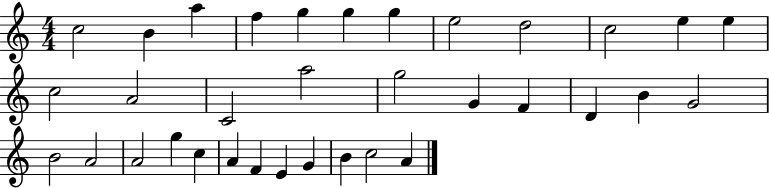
C5/h B4/q A5/q F5/q G5/q G5/q G5/q E5/h D5/h C5/h E5/q E5/q C5/h A4/h C4/h A5/h G5/h G4/q F4/q D4/q B4/q G4/h B4/h A4/h A4/h G5/q C5/q A4/q F4/q E4/q G4/q B4/q C5/h A4/q